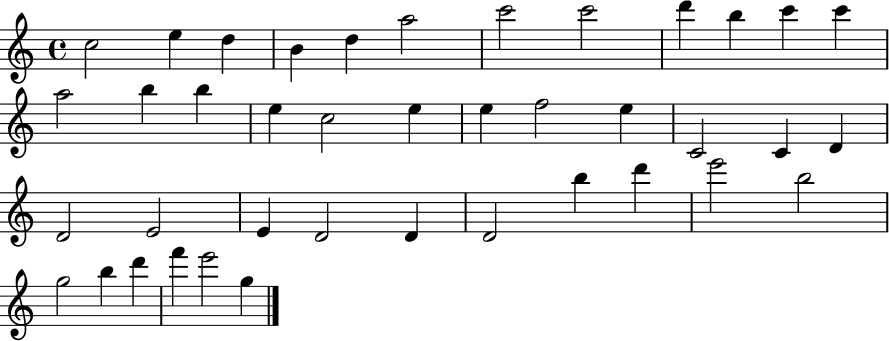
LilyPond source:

{
  \clef treble
  \time 4/4
  \defaultTimeSignature
  \key c \major
  c''2 e''4 d''4 | b'4 d''4 a''2 | c'''2 c'''2 | d'''4 b''4 c'''4 c'''4 | \break a''2 b''4 b''4 | e''4 c''2 e''4 | e''4 f''2 e''4 | c'2 c'4 d'4 | \break d'2 e'2 | e'4 d'2 d'4 | d'2 b''4 d'''4 | e'''2 b''2 | \break g''2 b''4 d'''4 | f'''4 e'''2 g''4 | \bar "|."
}